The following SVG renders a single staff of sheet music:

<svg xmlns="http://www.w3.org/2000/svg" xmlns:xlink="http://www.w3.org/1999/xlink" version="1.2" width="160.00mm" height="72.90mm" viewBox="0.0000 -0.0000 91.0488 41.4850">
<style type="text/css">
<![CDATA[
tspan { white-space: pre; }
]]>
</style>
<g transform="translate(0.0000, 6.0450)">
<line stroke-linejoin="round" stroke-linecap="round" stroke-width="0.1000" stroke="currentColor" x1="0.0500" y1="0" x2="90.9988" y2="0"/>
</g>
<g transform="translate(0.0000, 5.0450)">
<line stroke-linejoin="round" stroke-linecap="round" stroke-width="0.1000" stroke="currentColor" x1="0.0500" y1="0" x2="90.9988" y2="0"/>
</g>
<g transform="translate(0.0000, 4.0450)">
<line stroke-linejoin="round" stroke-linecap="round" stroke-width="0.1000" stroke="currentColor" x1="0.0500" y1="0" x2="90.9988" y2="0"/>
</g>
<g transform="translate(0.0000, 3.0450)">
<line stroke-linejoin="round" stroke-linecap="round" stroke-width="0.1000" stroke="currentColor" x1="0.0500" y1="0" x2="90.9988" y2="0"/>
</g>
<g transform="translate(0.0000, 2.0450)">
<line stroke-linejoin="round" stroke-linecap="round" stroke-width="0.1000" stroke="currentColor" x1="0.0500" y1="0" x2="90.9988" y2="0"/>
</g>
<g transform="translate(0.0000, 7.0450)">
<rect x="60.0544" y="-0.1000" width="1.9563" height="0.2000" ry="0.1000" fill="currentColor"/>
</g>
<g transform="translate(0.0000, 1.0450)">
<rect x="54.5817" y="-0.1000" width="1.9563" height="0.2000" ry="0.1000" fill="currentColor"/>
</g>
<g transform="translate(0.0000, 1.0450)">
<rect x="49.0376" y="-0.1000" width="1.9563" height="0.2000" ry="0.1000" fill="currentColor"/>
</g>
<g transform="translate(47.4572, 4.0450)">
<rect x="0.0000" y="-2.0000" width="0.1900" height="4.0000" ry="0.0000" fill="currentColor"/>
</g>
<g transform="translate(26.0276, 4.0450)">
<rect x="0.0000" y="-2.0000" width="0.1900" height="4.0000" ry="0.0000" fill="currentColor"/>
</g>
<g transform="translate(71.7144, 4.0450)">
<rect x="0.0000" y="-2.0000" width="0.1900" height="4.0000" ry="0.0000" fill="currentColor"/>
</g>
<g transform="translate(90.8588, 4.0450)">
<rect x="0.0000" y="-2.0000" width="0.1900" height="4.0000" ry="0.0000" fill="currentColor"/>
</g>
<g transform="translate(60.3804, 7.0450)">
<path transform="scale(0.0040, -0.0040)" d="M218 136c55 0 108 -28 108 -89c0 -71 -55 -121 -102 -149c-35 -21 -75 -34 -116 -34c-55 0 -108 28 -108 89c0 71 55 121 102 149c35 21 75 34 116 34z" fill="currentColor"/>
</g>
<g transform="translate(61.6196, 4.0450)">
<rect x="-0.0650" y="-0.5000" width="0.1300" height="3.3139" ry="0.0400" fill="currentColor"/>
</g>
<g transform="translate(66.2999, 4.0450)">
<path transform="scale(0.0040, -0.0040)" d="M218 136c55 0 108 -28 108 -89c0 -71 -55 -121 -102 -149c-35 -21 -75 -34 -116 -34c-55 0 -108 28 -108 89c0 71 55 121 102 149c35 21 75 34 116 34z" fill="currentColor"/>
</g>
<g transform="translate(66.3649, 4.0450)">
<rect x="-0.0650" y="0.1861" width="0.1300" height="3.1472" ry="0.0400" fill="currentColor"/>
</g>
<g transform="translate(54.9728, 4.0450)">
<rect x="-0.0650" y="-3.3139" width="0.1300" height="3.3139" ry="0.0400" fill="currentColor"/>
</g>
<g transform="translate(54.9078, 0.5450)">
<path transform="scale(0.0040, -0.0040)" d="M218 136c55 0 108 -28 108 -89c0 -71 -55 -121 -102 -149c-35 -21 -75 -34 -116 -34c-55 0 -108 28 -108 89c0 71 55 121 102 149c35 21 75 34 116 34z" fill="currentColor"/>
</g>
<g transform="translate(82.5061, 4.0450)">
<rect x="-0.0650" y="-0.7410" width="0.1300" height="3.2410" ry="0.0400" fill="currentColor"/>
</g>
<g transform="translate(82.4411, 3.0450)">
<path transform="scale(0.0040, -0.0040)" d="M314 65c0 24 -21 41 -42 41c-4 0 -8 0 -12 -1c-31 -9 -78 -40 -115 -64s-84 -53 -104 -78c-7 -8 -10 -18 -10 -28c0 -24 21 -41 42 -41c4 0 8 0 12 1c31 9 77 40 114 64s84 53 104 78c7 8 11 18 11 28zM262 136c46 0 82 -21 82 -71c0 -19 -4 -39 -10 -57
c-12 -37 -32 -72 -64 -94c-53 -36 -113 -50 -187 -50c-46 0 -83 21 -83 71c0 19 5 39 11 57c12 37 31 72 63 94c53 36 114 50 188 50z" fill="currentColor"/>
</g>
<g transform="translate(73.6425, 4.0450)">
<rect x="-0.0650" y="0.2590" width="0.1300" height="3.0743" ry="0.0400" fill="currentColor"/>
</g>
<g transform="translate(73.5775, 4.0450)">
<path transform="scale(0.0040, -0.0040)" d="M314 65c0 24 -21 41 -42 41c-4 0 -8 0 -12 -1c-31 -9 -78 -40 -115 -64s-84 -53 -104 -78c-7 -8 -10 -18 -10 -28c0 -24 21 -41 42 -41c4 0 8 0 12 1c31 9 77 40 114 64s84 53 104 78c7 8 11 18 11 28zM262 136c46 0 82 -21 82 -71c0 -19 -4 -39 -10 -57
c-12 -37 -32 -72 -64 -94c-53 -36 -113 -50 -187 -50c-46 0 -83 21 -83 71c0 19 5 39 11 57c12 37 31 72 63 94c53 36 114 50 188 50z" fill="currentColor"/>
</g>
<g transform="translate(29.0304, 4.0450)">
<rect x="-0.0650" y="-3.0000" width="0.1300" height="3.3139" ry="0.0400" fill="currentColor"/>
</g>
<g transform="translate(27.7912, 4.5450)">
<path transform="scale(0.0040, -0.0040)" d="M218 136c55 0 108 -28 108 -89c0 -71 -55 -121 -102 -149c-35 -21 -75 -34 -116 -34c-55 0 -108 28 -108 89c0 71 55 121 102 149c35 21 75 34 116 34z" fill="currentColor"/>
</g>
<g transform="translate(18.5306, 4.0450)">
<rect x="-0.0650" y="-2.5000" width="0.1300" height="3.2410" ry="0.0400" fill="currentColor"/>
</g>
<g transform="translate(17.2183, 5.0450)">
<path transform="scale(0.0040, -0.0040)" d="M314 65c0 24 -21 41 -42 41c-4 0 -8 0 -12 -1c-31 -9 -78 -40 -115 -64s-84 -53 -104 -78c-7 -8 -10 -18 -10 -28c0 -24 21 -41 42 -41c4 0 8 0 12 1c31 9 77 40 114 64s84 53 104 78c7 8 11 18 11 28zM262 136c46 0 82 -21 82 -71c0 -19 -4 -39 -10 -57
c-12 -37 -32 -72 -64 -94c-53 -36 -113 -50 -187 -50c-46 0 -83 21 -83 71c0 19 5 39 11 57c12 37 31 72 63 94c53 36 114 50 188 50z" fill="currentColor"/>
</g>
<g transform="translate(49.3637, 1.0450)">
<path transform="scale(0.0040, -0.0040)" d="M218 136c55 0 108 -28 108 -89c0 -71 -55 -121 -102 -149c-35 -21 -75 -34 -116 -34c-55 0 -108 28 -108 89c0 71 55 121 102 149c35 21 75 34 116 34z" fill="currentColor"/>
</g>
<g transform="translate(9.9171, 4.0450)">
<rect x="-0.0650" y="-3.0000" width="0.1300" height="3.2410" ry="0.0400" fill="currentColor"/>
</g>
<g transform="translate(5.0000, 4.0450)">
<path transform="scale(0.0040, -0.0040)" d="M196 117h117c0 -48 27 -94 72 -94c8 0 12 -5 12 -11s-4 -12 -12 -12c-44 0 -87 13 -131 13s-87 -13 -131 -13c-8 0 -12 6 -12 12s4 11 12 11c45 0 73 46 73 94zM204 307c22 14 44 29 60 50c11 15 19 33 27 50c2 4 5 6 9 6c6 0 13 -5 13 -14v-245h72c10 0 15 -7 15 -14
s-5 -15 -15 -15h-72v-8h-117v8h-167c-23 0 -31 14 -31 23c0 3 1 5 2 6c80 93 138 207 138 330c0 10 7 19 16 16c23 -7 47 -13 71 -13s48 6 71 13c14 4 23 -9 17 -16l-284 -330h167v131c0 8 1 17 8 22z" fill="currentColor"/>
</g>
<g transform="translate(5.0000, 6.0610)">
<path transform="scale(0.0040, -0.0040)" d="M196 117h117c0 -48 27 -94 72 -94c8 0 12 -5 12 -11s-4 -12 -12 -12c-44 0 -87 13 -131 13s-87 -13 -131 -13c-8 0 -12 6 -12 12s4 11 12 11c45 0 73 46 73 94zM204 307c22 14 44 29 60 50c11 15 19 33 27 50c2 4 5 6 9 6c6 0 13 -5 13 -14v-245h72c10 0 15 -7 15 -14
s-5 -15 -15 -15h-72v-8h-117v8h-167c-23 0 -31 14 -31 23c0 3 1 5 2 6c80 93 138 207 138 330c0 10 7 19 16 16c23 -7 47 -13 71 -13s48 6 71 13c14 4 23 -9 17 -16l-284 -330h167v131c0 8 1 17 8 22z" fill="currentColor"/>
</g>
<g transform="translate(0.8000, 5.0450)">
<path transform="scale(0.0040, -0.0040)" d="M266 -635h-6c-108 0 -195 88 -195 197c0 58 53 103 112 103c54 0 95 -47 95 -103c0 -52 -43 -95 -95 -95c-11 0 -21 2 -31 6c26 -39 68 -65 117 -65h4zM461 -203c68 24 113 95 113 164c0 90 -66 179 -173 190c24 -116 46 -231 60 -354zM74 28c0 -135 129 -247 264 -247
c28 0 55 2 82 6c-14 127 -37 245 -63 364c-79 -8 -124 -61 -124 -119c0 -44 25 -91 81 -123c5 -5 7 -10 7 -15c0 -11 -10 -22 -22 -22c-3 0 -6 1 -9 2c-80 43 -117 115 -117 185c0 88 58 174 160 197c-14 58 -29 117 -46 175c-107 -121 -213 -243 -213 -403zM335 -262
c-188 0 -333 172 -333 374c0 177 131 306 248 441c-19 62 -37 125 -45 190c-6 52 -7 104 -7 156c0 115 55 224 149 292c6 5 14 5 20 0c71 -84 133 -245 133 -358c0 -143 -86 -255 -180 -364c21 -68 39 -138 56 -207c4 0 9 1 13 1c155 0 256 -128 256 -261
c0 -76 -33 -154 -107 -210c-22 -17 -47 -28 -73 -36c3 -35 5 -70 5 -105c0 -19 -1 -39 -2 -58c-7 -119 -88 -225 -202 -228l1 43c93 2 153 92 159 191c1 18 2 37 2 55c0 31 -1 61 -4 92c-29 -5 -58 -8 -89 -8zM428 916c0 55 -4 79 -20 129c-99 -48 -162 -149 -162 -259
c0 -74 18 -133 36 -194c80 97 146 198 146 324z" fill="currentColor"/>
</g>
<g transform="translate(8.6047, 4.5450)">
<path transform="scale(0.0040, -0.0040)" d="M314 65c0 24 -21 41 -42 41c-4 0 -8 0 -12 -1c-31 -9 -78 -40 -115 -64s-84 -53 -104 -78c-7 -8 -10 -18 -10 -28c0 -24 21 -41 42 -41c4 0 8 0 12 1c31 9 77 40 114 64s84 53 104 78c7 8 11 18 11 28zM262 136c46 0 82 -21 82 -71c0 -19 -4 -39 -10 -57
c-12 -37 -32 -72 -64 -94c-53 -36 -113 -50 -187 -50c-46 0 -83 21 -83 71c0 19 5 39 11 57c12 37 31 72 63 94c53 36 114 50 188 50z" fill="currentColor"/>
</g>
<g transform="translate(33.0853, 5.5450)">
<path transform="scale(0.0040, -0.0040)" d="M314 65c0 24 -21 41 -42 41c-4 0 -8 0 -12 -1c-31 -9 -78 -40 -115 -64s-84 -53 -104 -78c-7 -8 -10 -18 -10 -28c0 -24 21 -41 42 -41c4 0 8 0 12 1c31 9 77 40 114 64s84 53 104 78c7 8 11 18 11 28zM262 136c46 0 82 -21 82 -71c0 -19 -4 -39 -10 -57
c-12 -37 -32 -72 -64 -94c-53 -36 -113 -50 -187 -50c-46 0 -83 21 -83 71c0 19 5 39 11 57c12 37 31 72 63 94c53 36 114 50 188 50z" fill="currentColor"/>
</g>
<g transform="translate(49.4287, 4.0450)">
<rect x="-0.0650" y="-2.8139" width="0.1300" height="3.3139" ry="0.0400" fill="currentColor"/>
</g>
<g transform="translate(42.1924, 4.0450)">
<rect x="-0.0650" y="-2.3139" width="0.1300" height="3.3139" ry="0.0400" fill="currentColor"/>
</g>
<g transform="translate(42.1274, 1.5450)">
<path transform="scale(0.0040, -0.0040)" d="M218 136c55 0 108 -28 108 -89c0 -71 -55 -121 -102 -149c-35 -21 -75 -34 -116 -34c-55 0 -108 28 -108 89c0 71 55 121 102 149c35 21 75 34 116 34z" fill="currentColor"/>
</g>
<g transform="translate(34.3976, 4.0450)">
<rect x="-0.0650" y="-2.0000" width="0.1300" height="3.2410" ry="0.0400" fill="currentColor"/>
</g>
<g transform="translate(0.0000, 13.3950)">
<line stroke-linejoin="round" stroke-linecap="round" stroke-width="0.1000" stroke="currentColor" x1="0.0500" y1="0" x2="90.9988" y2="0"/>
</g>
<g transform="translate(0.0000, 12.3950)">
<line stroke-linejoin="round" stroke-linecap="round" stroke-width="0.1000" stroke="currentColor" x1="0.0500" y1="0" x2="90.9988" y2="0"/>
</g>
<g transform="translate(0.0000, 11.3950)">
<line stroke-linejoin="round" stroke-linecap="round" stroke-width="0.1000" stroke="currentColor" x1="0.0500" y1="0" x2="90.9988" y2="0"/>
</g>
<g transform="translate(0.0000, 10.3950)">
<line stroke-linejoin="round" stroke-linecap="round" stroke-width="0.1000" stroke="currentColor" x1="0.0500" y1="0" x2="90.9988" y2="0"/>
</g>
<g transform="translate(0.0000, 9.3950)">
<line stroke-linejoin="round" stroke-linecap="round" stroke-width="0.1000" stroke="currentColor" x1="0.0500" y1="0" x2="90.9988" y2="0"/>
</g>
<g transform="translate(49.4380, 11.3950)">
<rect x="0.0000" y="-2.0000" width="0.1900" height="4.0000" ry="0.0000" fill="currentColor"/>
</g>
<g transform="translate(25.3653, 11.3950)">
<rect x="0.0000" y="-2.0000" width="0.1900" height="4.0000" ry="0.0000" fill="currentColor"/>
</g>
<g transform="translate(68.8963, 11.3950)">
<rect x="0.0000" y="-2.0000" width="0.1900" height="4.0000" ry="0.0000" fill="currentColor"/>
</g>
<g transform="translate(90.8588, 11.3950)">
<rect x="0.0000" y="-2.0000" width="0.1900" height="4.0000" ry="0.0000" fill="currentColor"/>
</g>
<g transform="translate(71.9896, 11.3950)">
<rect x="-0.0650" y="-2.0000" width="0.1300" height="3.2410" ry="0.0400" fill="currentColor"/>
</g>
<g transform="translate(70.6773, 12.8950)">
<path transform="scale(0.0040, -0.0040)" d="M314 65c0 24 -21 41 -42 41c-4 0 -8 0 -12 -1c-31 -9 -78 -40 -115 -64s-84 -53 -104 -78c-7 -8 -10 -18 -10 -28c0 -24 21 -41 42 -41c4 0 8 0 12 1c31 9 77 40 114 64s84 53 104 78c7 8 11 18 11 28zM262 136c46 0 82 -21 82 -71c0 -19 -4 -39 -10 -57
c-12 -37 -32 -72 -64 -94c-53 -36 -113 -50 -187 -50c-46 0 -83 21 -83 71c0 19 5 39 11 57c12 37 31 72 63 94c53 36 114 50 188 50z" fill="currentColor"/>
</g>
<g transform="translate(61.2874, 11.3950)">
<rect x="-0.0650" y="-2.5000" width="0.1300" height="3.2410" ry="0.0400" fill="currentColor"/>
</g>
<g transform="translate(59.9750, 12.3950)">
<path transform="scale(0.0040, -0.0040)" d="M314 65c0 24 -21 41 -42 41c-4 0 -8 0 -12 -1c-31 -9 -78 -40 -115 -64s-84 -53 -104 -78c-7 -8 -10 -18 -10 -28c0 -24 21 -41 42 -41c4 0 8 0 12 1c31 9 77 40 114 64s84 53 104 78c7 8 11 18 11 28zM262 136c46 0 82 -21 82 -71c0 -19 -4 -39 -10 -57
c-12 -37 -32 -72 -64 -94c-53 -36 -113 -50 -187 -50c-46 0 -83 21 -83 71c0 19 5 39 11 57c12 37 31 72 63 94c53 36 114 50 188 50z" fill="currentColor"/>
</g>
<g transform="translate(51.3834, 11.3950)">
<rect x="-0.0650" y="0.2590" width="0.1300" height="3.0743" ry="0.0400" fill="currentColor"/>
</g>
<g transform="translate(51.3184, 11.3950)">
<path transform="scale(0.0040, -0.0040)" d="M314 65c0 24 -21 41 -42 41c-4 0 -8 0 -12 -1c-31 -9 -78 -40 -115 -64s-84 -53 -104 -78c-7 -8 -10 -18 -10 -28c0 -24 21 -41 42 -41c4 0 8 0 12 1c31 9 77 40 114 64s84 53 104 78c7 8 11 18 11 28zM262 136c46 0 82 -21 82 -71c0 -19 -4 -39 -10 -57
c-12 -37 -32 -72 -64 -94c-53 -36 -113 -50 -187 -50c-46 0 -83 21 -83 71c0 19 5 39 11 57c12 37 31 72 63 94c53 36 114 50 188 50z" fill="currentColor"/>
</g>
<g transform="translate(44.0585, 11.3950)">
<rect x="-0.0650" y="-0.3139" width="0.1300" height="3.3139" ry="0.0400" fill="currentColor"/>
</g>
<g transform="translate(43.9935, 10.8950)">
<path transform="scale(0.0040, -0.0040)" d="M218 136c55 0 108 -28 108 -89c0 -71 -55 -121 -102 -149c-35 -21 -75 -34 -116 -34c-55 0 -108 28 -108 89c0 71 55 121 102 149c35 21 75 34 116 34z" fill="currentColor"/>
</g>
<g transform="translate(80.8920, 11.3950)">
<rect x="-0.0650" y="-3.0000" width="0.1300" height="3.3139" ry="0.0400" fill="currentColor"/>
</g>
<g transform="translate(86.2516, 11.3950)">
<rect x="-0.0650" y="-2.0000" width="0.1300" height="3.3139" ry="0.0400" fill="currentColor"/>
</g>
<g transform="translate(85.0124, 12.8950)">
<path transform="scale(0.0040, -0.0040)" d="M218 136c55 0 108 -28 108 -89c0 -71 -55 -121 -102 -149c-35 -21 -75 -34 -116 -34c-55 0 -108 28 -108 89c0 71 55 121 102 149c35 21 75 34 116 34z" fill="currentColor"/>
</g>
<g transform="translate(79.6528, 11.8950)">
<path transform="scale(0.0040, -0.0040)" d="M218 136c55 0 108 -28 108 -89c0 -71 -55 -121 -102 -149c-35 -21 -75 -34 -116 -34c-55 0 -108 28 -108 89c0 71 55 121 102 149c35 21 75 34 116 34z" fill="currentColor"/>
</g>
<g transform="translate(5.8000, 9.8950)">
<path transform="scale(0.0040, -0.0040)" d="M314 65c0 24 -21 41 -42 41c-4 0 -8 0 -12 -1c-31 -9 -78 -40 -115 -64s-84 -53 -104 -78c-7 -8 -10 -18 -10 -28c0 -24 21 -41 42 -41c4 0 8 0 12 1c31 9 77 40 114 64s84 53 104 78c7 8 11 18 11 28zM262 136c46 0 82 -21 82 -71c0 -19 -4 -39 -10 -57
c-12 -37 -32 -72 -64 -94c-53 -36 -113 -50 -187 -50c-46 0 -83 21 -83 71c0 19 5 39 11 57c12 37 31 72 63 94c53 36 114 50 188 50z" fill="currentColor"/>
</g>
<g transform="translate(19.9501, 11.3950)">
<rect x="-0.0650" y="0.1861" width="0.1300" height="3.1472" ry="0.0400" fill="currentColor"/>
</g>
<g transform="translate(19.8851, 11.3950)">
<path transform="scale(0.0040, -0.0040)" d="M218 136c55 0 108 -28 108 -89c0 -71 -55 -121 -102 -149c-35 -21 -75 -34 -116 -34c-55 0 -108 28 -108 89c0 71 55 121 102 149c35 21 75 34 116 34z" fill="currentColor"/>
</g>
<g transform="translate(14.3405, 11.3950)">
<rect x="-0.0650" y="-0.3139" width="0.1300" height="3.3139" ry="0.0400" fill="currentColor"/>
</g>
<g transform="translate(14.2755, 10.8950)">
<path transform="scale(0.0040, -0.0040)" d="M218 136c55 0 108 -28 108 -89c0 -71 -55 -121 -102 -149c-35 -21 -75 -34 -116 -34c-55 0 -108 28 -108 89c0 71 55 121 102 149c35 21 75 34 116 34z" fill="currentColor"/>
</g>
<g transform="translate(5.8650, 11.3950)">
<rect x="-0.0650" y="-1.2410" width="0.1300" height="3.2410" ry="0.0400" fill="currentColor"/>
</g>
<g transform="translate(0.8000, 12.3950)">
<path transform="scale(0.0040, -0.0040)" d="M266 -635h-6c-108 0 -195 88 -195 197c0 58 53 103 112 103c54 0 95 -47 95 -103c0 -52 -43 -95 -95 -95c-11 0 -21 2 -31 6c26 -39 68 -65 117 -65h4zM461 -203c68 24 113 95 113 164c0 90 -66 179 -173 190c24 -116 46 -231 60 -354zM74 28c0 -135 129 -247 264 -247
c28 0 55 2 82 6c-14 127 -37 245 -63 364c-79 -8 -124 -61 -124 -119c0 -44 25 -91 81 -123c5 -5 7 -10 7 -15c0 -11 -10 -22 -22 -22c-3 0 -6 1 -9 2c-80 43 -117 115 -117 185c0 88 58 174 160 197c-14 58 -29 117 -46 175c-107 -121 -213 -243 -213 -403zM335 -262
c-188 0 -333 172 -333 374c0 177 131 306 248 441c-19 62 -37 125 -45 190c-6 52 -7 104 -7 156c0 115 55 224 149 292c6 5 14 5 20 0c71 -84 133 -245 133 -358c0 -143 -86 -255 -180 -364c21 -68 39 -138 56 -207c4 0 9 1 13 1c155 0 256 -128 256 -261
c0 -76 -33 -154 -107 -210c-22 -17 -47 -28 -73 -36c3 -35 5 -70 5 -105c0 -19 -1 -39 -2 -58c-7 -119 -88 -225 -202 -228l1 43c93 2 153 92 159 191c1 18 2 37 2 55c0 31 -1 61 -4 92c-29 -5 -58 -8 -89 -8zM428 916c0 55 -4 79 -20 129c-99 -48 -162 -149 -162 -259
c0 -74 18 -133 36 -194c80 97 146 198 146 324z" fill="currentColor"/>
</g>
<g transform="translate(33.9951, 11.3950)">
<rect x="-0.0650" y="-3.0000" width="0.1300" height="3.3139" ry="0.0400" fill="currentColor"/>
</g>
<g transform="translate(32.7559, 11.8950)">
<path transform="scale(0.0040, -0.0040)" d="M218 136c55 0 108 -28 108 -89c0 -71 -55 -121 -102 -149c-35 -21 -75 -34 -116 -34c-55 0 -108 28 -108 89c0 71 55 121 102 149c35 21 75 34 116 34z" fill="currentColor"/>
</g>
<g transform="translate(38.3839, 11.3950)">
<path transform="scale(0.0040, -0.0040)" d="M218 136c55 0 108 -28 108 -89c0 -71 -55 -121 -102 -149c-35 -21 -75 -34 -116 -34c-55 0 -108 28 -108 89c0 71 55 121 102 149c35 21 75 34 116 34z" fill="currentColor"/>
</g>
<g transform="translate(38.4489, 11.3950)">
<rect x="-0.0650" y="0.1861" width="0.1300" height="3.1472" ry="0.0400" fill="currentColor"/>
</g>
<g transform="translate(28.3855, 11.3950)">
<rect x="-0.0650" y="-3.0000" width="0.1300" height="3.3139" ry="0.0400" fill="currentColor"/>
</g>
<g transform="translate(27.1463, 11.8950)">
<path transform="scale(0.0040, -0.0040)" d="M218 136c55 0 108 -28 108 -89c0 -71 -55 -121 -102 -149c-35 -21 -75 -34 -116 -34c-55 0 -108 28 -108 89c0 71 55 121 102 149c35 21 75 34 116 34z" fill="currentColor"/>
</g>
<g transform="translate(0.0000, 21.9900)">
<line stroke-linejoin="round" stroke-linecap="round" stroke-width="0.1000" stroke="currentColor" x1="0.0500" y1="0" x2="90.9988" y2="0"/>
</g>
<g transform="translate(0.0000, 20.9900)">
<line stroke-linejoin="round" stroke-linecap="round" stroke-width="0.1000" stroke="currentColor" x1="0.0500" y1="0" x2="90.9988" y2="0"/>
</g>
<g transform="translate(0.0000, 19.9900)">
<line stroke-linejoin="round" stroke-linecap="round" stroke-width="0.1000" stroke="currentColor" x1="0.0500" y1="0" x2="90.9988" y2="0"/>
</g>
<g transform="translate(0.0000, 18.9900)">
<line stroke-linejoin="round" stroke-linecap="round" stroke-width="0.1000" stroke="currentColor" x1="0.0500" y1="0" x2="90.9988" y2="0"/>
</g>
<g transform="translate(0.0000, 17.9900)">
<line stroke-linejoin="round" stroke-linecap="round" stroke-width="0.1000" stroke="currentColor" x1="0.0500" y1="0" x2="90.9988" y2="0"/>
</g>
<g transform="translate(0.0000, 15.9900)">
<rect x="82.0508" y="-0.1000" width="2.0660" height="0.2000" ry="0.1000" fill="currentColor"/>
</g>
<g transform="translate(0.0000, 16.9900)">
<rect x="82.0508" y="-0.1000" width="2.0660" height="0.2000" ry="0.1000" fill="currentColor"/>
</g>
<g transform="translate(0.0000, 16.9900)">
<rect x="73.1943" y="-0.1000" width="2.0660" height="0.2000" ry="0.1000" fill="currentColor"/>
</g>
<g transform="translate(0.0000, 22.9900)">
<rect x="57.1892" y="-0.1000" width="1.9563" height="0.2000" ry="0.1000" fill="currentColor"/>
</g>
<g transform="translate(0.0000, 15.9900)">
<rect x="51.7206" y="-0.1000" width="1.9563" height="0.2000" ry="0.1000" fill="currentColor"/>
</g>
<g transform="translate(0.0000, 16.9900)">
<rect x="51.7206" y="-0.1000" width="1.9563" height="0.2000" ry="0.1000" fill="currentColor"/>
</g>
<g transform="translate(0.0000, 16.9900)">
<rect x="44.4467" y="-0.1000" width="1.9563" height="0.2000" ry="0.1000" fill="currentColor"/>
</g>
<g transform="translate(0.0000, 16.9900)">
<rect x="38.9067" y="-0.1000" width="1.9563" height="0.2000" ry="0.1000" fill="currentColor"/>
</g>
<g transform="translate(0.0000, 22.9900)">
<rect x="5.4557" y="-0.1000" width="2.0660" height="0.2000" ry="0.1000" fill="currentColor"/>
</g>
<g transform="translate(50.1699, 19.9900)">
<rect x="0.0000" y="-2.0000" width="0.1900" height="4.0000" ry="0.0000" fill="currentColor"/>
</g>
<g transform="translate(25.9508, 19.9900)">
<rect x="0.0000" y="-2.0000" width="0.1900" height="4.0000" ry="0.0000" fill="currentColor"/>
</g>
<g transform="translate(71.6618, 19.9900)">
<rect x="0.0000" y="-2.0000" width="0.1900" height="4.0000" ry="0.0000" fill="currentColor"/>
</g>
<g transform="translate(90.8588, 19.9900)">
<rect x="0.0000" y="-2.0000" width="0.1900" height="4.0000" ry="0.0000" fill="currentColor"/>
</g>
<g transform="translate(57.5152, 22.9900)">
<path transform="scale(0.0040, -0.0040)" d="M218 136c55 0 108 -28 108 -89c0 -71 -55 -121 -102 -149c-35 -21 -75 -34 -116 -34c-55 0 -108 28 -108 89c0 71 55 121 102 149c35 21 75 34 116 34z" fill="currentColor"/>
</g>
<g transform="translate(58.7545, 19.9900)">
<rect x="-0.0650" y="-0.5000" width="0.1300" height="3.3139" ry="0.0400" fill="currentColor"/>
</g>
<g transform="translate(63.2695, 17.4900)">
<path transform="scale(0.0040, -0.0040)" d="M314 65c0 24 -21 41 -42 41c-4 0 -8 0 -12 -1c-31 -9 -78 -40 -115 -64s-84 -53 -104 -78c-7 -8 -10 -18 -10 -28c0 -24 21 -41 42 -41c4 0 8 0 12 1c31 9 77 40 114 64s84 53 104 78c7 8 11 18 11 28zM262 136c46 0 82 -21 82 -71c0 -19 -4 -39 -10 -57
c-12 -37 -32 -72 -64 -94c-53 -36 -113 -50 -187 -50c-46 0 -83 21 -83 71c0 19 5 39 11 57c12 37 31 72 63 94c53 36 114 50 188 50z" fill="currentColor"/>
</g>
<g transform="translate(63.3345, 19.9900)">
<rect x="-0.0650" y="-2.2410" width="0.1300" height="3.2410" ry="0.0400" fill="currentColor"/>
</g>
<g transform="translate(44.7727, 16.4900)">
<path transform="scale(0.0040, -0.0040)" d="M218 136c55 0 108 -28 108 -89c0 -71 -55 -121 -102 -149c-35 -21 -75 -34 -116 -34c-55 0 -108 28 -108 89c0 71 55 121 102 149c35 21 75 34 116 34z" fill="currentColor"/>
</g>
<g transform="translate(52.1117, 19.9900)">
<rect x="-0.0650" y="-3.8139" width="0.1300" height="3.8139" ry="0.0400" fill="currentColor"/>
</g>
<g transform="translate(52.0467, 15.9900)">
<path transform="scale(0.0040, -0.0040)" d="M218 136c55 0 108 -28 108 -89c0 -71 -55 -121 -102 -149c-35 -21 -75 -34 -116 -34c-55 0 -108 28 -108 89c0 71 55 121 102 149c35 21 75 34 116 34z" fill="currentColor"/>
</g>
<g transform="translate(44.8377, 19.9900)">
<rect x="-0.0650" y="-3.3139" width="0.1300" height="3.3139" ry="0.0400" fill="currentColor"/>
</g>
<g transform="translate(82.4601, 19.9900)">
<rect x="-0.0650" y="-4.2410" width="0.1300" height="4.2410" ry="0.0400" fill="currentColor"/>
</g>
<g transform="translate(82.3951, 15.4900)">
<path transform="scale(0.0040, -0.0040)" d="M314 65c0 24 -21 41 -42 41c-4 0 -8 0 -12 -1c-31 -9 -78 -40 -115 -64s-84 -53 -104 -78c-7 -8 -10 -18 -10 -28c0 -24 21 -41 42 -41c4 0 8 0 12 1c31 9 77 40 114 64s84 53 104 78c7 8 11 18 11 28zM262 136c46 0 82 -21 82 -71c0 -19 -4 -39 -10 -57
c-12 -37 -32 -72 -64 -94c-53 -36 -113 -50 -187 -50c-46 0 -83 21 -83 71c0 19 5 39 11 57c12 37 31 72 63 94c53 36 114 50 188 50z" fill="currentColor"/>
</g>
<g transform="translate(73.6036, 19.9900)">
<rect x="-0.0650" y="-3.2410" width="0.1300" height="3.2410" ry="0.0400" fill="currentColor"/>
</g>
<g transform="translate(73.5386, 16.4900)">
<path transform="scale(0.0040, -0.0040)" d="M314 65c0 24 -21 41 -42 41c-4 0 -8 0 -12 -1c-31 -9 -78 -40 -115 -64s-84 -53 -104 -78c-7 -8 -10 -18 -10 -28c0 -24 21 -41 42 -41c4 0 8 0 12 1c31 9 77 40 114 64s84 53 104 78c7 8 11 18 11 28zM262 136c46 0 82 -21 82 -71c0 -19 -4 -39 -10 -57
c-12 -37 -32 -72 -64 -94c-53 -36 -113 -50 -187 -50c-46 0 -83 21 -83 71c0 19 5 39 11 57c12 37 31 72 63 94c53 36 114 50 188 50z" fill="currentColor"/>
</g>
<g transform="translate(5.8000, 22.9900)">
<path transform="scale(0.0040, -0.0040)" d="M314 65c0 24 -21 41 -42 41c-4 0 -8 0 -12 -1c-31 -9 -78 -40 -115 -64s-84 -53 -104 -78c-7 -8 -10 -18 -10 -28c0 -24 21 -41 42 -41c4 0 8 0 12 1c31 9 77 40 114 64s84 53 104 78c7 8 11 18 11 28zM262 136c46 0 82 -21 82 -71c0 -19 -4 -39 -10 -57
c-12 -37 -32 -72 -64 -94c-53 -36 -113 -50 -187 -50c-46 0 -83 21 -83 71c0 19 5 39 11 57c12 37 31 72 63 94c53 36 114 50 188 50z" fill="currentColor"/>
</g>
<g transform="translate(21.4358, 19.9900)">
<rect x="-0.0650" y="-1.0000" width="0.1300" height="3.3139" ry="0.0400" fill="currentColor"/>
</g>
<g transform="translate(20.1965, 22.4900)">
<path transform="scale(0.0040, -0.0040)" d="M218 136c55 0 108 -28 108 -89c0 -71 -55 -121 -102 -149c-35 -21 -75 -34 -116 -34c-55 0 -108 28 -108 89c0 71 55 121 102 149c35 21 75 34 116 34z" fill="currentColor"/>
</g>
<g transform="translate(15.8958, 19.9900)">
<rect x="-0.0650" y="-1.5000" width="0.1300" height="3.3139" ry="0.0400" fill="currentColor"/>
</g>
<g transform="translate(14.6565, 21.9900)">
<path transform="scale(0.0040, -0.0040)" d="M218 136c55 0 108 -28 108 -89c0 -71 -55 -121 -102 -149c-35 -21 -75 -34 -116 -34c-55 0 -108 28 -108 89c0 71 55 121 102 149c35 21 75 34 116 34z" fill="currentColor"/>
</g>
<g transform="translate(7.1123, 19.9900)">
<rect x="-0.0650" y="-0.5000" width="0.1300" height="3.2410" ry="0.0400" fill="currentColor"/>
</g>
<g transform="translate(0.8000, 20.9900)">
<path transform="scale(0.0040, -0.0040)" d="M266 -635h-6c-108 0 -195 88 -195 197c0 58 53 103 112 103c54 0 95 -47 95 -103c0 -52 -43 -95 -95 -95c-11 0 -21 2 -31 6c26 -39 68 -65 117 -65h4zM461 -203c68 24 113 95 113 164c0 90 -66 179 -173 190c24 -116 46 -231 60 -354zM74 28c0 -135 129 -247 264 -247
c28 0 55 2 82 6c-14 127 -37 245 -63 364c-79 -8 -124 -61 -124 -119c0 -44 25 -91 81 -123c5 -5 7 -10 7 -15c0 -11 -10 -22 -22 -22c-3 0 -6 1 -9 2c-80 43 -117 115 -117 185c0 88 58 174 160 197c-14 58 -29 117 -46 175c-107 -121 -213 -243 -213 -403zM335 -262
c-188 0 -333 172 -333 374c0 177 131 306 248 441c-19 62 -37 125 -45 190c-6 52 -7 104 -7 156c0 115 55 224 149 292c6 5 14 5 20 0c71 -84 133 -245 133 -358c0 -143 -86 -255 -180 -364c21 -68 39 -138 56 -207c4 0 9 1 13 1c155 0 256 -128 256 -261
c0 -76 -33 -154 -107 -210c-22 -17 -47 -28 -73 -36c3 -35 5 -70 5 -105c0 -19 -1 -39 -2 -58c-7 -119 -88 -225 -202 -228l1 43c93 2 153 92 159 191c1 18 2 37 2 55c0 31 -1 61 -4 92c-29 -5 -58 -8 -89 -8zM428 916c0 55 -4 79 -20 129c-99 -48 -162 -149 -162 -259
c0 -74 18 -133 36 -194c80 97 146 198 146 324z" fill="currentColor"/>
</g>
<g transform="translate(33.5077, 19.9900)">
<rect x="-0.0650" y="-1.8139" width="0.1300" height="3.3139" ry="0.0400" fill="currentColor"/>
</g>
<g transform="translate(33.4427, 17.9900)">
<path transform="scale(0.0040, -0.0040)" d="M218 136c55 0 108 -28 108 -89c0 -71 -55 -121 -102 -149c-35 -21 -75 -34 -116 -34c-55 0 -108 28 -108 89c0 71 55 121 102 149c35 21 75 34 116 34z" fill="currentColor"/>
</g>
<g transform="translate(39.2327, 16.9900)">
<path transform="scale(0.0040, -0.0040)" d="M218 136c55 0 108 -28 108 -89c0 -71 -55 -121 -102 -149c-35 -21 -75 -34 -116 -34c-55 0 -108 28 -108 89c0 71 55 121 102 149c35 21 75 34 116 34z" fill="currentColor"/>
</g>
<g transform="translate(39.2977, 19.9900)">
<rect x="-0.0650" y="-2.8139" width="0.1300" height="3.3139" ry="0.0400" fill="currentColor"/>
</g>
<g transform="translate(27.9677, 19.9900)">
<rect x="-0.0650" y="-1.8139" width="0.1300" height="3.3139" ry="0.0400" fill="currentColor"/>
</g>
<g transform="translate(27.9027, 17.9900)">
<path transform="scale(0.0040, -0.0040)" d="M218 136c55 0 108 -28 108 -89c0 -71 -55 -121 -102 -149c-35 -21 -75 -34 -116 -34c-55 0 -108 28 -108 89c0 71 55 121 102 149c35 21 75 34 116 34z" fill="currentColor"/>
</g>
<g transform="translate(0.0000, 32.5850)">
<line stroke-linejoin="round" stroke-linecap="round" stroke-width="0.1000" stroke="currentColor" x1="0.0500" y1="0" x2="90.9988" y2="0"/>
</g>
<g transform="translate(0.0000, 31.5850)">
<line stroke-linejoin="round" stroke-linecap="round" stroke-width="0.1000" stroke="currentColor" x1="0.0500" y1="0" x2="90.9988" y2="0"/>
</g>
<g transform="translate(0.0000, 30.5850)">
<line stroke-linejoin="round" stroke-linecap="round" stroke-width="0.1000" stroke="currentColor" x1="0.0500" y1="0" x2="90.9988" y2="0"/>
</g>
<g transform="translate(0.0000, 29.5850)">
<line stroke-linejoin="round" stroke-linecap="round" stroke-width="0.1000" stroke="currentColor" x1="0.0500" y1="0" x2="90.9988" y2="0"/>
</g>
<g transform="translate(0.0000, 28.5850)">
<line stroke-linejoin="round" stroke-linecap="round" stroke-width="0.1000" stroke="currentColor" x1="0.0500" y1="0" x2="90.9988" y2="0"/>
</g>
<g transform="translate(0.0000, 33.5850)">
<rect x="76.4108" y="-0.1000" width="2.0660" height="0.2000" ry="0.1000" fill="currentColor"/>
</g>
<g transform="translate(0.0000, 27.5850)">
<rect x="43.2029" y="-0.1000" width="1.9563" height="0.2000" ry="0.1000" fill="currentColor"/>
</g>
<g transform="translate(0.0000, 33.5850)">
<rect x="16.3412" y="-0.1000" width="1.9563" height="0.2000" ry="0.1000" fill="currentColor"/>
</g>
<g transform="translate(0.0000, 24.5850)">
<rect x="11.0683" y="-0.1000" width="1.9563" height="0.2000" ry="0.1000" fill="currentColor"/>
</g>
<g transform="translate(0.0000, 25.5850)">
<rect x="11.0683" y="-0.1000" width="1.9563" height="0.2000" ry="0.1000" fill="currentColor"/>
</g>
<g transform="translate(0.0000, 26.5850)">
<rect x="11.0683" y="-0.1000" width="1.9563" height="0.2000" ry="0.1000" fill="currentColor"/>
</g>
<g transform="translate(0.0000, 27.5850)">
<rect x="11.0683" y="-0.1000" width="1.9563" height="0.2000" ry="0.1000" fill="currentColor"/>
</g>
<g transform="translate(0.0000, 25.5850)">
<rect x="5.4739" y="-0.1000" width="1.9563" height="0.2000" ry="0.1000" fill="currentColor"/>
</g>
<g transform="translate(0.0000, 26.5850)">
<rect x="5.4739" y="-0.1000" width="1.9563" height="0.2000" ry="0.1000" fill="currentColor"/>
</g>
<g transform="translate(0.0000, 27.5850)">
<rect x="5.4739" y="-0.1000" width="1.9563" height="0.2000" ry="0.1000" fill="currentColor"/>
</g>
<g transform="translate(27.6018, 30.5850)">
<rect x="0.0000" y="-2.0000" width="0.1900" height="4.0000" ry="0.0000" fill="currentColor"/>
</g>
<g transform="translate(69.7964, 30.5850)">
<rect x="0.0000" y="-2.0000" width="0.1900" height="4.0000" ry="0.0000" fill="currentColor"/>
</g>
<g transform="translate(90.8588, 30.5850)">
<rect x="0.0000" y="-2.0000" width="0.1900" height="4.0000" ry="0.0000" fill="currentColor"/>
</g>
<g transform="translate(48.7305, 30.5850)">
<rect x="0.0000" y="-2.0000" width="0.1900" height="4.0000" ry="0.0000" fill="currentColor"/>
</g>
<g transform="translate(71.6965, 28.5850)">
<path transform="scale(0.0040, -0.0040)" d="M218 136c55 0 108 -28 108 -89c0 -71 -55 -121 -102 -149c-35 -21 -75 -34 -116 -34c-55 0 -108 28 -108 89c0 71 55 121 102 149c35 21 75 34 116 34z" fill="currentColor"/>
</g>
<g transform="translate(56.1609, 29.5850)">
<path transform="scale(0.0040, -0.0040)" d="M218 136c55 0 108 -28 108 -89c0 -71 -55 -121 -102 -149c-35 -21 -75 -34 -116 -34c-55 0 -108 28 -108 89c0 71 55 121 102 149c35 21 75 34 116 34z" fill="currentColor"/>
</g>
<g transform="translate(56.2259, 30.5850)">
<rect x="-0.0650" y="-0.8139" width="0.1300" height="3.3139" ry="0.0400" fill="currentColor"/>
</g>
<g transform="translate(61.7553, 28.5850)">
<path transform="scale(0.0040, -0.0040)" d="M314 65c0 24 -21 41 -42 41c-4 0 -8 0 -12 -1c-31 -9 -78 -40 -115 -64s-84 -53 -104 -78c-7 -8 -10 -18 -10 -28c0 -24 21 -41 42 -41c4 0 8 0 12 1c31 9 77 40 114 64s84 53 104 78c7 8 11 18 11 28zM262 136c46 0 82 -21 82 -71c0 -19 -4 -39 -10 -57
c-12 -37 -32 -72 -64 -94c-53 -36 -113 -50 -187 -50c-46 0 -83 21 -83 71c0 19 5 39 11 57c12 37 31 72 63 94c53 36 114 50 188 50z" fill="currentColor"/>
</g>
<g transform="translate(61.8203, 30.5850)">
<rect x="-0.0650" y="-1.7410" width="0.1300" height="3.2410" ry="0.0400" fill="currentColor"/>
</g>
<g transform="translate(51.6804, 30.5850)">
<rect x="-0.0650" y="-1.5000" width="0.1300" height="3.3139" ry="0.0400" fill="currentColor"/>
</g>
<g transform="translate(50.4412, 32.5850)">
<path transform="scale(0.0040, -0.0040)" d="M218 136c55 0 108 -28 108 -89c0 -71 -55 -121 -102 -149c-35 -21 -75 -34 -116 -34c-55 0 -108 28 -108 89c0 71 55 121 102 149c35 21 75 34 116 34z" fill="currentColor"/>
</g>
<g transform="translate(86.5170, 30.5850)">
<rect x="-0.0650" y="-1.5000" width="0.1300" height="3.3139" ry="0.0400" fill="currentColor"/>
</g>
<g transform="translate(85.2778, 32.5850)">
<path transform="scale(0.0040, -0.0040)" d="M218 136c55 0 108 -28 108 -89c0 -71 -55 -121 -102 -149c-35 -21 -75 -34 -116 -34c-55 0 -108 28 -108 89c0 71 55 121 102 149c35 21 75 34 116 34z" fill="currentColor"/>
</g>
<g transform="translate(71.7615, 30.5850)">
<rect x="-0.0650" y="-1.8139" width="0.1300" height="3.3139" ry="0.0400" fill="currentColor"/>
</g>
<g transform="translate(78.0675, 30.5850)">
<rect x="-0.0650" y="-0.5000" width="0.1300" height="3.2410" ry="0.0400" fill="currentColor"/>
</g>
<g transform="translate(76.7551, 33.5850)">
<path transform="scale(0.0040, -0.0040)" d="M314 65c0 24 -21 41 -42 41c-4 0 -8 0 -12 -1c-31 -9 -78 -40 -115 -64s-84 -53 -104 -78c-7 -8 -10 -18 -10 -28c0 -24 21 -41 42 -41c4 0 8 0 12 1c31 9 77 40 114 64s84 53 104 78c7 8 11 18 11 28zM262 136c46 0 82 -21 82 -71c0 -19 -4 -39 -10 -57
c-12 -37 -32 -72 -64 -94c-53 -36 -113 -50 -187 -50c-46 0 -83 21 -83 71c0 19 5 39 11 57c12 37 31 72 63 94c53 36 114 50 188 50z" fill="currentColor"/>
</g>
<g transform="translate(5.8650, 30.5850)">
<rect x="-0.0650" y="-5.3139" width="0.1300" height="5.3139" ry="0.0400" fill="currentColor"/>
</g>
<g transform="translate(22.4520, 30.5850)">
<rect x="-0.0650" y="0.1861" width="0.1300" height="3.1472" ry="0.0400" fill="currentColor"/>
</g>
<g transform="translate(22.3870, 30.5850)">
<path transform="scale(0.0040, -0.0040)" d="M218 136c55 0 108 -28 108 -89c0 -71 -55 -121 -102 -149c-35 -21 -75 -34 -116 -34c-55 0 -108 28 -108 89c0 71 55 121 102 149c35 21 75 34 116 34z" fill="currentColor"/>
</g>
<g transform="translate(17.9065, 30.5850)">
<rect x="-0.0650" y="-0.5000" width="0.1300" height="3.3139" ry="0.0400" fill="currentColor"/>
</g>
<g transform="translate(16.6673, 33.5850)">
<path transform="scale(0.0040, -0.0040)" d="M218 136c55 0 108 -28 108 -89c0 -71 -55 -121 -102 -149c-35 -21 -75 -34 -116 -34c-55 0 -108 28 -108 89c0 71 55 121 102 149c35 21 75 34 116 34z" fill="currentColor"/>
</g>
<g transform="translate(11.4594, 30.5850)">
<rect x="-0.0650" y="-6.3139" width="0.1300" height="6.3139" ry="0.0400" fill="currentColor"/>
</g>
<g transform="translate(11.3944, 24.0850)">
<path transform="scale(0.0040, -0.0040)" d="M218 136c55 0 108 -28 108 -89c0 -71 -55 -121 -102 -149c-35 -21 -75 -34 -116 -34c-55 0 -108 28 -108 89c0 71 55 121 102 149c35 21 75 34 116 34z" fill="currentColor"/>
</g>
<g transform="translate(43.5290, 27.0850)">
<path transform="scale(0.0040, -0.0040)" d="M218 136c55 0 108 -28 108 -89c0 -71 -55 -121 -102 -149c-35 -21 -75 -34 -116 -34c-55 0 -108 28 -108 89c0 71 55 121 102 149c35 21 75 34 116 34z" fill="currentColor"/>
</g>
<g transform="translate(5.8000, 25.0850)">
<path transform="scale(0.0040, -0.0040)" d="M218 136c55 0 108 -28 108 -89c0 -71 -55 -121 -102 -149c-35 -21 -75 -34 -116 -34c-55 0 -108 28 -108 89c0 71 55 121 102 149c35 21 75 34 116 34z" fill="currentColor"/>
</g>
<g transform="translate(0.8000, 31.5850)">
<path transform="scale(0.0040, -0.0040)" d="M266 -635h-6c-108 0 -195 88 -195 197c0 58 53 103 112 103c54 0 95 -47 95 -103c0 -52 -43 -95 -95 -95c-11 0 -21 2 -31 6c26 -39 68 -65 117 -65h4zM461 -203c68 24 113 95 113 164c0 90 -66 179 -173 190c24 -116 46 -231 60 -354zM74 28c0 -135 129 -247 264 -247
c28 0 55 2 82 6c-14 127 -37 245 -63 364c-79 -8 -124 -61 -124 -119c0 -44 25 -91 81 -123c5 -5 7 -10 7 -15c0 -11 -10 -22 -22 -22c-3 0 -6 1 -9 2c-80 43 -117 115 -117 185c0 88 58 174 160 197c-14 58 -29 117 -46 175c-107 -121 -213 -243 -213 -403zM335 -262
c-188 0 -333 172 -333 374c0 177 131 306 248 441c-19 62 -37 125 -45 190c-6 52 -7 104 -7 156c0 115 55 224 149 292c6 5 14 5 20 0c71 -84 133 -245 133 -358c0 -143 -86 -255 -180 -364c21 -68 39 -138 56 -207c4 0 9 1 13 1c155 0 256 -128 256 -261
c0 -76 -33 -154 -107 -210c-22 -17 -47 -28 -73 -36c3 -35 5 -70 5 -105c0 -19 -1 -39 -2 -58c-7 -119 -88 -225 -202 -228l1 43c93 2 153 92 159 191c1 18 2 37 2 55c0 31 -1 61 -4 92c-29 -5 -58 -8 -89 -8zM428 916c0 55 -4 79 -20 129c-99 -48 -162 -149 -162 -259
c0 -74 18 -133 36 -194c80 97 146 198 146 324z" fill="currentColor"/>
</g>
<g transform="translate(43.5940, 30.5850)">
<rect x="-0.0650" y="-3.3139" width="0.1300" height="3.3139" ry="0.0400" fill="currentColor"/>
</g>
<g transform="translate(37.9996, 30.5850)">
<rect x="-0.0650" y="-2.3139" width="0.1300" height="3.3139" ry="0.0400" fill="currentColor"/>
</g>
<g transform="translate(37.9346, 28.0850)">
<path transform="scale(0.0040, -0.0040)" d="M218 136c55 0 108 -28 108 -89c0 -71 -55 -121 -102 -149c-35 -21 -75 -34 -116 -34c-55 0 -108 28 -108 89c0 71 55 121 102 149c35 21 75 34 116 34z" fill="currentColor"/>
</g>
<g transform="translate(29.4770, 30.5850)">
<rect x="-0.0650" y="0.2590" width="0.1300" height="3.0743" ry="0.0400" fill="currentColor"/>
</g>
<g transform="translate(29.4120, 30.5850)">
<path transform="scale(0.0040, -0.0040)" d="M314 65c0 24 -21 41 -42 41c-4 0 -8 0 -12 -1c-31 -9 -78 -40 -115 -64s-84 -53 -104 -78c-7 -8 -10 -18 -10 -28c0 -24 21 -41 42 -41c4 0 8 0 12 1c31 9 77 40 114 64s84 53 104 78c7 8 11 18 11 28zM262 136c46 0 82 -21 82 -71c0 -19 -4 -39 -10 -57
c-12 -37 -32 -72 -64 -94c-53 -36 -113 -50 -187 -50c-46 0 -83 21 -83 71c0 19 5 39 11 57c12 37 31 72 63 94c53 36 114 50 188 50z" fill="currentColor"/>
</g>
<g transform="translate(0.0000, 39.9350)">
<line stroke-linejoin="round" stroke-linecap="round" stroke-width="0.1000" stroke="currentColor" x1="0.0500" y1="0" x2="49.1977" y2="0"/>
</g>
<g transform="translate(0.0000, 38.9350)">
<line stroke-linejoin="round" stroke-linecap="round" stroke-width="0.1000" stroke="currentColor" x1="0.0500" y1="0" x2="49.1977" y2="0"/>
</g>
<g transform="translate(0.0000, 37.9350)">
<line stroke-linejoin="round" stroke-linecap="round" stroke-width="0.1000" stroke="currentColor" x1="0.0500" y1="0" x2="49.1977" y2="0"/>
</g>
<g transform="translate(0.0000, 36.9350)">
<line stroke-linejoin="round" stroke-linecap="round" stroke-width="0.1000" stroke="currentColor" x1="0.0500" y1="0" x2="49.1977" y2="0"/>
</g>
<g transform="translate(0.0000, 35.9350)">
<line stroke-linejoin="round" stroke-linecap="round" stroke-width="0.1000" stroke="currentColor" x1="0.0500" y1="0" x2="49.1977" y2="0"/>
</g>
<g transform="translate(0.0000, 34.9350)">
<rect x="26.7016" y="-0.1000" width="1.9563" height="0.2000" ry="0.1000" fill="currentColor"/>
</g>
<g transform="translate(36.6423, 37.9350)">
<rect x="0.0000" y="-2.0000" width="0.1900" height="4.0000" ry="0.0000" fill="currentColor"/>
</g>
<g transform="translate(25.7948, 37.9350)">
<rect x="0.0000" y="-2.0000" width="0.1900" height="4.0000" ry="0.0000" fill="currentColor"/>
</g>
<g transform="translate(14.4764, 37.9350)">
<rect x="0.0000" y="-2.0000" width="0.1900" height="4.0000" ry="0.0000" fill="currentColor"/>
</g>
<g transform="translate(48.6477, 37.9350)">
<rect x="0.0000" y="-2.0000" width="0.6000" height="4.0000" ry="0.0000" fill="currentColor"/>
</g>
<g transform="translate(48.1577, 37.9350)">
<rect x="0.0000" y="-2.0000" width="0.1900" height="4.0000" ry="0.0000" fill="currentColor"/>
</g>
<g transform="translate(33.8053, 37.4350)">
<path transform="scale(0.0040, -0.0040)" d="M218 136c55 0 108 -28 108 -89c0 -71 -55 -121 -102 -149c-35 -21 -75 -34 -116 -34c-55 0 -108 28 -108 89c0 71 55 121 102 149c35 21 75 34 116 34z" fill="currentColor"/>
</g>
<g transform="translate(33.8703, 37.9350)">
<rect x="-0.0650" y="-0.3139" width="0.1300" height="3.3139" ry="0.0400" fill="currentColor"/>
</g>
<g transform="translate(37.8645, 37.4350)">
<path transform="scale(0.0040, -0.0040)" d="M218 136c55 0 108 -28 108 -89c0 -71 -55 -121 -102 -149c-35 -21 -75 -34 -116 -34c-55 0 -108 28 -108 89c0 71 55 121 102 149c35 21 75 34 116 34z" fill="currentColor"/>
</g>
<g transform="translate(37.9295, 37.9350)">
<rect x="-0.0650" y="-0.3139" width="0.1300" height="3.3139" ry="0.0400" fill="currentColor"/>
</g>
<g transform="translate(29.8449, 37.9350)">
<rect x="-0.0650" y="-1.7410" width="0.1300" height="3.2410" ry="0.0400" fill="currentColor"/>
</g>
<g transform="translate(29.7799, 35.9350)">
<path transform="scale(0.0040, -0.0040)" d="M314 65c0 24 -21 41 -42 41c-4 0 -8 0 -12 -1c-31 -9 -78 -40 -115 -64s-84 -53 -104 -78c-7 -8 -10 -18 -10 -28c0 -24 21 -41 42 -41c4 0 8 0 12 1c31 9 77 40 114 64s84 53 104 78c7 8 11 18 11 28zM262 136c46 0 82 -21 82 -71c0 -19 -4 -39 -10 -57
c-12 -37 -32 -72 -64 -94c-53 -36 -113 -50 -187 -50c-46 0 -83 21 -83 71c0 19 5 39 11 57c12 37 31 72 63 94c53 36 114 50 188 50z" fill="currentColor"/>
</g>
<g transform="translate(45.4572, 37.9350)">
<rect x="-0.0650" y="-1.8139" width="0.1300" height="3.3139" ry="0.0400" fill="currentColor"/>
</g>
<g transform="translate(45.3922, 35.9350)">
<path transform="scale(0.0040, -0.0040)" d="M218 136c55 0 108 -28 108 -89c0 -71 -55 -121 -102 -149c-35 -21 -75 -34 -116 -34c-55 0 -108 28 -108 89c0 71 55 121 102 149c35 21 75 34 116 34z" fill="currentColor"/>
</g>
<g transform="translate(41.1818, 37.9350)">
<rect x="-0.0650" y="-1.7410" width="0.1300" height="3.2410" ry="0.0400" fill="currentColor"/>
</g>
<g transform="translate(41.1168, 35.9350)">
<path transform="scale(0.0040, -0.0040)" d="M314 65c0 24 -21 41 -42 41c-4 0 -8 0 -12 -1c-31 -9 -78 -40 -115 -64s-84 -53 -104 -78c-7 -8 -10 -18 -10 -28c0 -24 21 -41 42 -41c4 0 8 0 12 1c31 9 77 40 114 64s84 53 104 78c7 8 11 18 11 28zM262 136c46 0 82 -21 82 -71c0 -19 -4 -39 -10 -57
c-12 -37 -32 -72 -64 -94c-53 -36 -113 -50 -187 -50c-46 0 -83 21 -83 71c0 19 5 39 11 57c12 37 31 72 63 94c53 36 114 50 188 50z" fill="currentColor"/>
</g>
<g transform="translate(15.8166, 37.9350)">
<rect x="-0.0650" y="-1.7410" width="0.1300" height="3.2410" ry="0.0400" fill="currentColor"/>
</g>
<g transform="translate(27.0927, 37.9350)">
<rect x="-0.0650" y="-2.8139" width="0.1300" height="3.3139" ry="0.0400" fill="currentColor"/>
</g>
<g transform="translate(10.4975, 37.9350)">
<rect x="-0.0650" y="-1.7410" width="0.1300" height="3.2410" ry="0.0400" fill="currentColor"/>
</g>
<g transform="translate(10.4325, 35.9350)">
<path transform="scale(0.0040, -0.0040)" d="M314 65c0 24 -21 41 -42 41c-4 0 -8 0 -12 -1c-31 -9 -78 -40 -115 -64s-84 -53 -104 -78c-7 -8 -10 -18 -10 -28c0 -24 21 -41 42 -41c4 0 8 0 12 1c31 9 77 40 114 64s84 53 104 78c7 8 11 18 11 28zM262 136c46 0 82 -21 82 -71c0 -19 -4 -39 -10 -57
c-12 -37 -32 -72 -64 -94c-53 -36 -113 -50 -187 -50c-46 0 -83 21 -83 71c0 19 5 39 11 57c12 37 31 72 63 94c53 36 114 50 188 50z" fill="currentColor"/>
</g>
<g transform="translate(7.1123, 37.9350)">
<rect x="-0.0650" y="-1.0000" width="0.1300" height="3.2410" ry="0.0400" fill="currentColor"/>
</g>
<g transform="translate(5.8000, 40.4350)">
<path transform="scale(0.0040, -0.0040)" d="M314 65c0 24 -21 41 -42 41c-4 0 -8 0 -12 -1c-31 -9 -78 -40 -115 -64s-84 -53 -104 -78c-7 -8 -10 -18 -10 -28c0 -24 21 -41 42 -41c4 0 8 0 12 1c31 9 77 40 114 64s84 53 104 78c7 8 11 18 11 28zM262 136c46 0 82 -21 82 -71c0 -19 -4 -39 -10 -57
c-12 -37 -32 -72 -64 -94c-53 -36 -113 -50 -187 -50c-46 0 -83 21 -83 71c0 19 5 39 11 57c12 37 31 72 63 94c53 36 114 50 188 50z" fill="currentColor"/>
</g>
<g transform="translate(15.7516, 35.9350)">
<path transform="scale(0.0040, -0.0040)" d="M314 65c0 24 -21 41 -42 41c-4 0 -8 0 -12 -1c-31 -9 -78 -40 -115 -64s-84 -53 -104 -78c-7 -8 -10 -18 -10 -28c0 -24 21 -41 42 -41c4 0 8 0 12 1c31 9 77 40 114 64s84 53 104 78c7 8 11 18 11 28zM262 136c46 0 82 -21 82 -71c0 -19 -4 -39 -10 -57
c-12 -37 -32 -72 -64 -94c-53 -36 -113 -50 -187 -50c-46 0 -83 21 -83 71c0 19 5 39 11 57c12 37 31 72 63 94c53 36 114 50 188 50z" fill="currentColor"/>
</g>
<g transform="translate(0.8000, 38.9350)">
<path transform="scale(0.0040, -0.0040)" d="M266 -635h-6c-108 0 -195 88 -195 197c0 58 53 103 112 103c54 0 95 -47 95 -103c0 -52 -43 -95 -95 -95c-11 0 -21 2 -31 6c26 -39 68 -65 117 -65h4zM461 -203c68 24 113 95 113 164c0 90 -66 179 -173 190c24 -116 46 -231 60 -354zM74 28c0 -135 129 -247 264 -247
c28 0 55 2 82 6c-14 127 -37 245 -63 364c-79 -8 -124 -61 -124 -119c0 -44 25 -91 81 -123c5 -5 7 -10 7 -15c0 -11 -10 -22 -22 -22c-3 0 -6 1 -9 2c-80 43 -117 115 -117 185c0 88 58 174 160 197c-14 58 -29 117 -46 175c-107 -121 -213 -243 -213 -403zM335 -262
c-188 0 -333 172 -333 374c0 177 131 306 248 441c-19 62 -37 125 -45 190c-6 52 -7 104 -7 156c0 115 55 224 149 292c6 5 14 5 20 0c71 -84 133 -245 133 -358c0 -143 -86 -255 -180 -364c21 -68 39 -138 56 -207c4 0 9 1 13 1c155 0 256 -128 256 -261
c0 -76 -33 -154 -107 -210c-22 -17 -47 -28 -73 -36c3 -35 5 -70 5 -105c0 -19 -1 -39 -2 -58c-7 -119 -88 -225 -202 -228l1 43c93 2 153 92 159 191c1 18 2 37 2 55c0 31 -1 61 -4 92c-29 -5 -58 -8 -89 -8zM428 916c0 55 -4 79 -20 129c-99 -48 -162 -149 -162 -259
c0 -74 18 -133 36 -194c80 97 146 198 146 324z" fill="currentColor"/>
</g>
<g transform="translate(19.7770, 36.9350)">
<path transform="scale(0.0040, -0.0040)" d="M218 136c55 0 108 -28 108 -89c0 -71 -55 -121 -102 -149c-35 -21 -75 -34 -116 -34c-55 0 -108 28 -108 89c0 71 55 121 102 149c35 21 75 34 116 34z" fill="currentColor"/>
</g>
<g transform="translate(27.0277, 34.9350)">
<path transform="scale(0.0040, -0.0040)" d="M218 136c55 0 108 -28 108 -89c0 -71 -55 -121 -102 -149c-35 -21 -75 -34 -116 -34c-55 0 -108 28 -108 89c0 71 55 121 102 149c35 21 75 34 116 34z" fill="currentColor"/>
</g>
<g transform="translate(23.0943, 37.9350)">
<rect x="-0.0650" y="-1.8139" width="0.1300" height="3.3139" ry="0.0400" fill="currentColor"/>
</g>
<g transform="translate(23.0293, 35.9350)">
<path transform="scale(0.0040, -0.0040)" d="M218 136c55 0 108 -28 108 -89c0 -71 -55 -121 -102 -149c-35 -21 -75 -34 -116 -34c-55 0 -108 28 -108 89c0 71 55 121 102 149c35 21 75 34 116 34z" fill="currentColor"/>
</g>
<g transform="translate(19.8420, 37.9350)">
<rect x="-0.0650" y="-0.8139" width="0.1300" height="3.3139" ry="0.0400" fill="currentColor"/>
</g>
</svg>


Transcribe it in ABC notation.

X:1
T:
M:4/4
L:1/8
K:C
A4 G4 | A2 F4 g2 | a2 b2 C2 B2 | B4 d4 |
e4 c2 B2 | A2 A2 B2 c2 | B4 G4 | F4 A2 F2 |
C4 E2 D2 | f2 f2 a2 b2 | c'2 C2 g4 | b4 d'4 |
f'2 a'2 C2 B2 | B4 g2 b2 | E2 d2 f4 | f2 C4 E2 |
D4 f4 | f4 d2 f2 | a2 f4 c2 | c2 f4 f2 |]